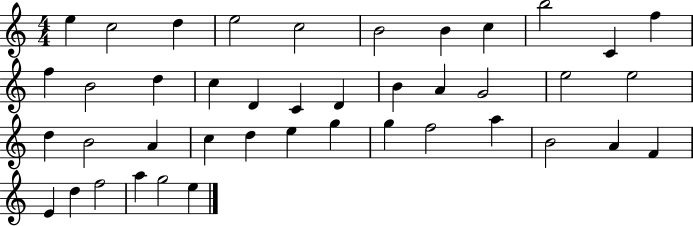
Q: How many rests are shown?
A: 0